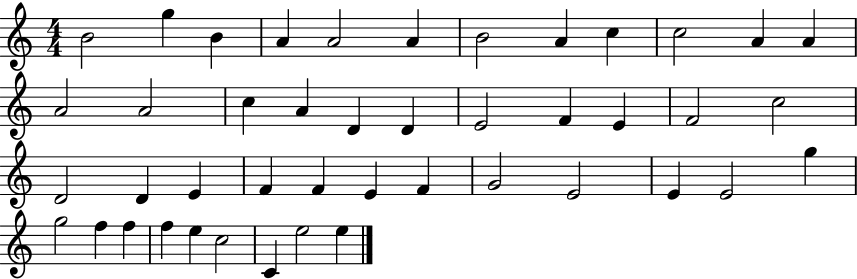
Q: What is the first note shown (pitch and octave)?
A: B4